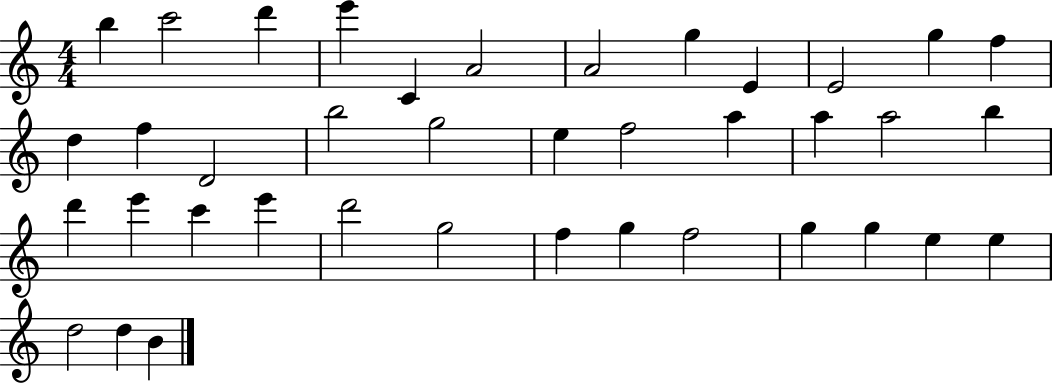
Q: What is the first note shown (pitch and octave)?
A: B5